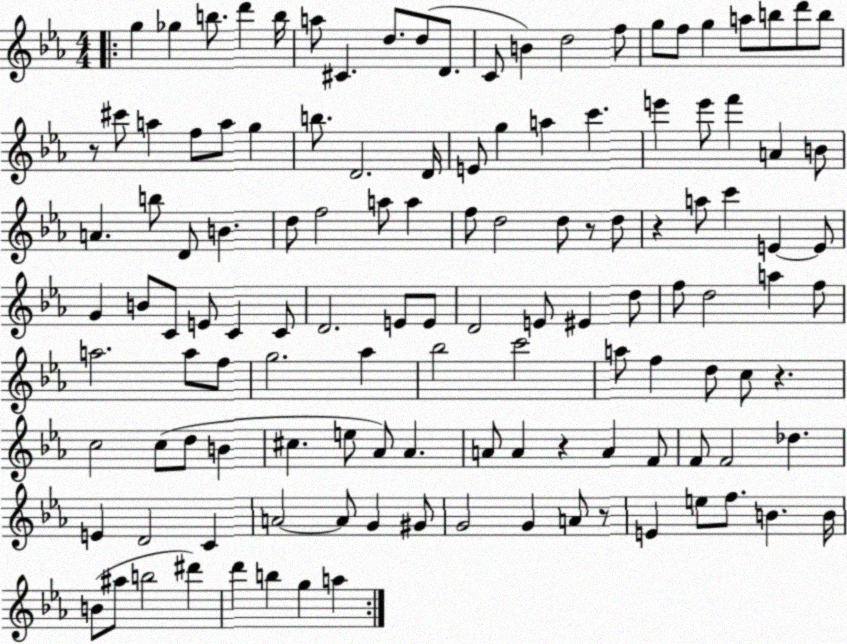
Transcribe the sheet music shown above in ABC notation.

X:1
T:
M:4/4
L:1/8
K:Eb
|: g2 _g2 =b3/2 d'2 =b/2 | =a ^C3 d3/2 (d D3/2 | C =B2) d4 f | g f g2 =a =b d' =b |
z ^c' =a2 f =a g2 | =b3/2 D6 D/2 | =E g2 =a2 c'3 | =e'2 =e' f'2 =A2 =B |
=A3 =b D =B3 | d f4 =a =a2 | f d4 d z d | z2 =a c'2 =E2- =E |
G2 =B C =E C2 C | D6 =E =E | D4 =E ^E2 d | f d4 =a2 f |
=a6 =a f | g6 a2 | b4 c'4 | =a f2 d c z3 |
c4 (c d =B2 | ^c3 =e A) A3 | =A =A2 z2 =A2 F | F F4 _d3 |
=E2 D4 C2 | =A4- =A G2 ^G | G4 G2 =A z | =E2 =e f3/2 =B3 =B/2 |
(=B ^a =b4 ^d'2) | d'2 =b2 g2 =a2 :|